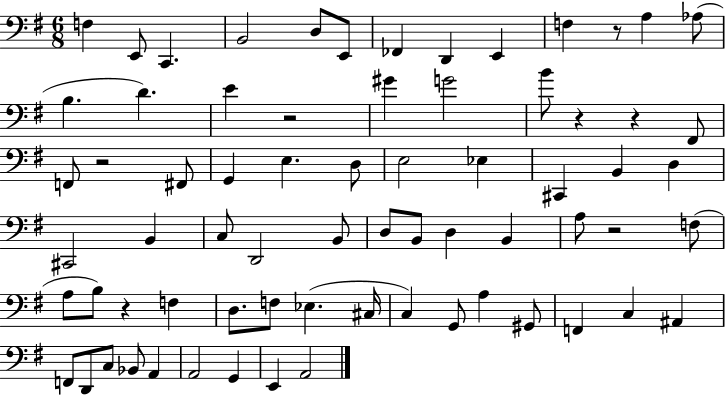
X:1
T:
M:6/8
L:1/8
K:G clef=bass
=F,2 E,, C,,3 | B,,4 D, E,, | _F,,2 D,,2 E,,2 | =F,2 z A,2 (_A, |
B,3 D3) | E2 z4 | ^G2 =G4 | B z2 z2 F,, |
=F,, z4 ^F,, | G,,2 E,3 D, | E,4 _E,2 | ^C,,2 B,,2 D,2 |
^C,,4 B,,2 | C, D,,4 B,, | D, B,, D,2 B,,2 | A, z4 (=F, |
A, B,) z2 =F,2 | D,3/2 =F, (_E,3 ^C,/2 | C,2) G,, A,2 ^G,, | =F,,2 C,2 ^A,,2 |
=F,, D,, C, _B,, A,,2 | A,,4 G,,2 | E,,2 A,,4 |]